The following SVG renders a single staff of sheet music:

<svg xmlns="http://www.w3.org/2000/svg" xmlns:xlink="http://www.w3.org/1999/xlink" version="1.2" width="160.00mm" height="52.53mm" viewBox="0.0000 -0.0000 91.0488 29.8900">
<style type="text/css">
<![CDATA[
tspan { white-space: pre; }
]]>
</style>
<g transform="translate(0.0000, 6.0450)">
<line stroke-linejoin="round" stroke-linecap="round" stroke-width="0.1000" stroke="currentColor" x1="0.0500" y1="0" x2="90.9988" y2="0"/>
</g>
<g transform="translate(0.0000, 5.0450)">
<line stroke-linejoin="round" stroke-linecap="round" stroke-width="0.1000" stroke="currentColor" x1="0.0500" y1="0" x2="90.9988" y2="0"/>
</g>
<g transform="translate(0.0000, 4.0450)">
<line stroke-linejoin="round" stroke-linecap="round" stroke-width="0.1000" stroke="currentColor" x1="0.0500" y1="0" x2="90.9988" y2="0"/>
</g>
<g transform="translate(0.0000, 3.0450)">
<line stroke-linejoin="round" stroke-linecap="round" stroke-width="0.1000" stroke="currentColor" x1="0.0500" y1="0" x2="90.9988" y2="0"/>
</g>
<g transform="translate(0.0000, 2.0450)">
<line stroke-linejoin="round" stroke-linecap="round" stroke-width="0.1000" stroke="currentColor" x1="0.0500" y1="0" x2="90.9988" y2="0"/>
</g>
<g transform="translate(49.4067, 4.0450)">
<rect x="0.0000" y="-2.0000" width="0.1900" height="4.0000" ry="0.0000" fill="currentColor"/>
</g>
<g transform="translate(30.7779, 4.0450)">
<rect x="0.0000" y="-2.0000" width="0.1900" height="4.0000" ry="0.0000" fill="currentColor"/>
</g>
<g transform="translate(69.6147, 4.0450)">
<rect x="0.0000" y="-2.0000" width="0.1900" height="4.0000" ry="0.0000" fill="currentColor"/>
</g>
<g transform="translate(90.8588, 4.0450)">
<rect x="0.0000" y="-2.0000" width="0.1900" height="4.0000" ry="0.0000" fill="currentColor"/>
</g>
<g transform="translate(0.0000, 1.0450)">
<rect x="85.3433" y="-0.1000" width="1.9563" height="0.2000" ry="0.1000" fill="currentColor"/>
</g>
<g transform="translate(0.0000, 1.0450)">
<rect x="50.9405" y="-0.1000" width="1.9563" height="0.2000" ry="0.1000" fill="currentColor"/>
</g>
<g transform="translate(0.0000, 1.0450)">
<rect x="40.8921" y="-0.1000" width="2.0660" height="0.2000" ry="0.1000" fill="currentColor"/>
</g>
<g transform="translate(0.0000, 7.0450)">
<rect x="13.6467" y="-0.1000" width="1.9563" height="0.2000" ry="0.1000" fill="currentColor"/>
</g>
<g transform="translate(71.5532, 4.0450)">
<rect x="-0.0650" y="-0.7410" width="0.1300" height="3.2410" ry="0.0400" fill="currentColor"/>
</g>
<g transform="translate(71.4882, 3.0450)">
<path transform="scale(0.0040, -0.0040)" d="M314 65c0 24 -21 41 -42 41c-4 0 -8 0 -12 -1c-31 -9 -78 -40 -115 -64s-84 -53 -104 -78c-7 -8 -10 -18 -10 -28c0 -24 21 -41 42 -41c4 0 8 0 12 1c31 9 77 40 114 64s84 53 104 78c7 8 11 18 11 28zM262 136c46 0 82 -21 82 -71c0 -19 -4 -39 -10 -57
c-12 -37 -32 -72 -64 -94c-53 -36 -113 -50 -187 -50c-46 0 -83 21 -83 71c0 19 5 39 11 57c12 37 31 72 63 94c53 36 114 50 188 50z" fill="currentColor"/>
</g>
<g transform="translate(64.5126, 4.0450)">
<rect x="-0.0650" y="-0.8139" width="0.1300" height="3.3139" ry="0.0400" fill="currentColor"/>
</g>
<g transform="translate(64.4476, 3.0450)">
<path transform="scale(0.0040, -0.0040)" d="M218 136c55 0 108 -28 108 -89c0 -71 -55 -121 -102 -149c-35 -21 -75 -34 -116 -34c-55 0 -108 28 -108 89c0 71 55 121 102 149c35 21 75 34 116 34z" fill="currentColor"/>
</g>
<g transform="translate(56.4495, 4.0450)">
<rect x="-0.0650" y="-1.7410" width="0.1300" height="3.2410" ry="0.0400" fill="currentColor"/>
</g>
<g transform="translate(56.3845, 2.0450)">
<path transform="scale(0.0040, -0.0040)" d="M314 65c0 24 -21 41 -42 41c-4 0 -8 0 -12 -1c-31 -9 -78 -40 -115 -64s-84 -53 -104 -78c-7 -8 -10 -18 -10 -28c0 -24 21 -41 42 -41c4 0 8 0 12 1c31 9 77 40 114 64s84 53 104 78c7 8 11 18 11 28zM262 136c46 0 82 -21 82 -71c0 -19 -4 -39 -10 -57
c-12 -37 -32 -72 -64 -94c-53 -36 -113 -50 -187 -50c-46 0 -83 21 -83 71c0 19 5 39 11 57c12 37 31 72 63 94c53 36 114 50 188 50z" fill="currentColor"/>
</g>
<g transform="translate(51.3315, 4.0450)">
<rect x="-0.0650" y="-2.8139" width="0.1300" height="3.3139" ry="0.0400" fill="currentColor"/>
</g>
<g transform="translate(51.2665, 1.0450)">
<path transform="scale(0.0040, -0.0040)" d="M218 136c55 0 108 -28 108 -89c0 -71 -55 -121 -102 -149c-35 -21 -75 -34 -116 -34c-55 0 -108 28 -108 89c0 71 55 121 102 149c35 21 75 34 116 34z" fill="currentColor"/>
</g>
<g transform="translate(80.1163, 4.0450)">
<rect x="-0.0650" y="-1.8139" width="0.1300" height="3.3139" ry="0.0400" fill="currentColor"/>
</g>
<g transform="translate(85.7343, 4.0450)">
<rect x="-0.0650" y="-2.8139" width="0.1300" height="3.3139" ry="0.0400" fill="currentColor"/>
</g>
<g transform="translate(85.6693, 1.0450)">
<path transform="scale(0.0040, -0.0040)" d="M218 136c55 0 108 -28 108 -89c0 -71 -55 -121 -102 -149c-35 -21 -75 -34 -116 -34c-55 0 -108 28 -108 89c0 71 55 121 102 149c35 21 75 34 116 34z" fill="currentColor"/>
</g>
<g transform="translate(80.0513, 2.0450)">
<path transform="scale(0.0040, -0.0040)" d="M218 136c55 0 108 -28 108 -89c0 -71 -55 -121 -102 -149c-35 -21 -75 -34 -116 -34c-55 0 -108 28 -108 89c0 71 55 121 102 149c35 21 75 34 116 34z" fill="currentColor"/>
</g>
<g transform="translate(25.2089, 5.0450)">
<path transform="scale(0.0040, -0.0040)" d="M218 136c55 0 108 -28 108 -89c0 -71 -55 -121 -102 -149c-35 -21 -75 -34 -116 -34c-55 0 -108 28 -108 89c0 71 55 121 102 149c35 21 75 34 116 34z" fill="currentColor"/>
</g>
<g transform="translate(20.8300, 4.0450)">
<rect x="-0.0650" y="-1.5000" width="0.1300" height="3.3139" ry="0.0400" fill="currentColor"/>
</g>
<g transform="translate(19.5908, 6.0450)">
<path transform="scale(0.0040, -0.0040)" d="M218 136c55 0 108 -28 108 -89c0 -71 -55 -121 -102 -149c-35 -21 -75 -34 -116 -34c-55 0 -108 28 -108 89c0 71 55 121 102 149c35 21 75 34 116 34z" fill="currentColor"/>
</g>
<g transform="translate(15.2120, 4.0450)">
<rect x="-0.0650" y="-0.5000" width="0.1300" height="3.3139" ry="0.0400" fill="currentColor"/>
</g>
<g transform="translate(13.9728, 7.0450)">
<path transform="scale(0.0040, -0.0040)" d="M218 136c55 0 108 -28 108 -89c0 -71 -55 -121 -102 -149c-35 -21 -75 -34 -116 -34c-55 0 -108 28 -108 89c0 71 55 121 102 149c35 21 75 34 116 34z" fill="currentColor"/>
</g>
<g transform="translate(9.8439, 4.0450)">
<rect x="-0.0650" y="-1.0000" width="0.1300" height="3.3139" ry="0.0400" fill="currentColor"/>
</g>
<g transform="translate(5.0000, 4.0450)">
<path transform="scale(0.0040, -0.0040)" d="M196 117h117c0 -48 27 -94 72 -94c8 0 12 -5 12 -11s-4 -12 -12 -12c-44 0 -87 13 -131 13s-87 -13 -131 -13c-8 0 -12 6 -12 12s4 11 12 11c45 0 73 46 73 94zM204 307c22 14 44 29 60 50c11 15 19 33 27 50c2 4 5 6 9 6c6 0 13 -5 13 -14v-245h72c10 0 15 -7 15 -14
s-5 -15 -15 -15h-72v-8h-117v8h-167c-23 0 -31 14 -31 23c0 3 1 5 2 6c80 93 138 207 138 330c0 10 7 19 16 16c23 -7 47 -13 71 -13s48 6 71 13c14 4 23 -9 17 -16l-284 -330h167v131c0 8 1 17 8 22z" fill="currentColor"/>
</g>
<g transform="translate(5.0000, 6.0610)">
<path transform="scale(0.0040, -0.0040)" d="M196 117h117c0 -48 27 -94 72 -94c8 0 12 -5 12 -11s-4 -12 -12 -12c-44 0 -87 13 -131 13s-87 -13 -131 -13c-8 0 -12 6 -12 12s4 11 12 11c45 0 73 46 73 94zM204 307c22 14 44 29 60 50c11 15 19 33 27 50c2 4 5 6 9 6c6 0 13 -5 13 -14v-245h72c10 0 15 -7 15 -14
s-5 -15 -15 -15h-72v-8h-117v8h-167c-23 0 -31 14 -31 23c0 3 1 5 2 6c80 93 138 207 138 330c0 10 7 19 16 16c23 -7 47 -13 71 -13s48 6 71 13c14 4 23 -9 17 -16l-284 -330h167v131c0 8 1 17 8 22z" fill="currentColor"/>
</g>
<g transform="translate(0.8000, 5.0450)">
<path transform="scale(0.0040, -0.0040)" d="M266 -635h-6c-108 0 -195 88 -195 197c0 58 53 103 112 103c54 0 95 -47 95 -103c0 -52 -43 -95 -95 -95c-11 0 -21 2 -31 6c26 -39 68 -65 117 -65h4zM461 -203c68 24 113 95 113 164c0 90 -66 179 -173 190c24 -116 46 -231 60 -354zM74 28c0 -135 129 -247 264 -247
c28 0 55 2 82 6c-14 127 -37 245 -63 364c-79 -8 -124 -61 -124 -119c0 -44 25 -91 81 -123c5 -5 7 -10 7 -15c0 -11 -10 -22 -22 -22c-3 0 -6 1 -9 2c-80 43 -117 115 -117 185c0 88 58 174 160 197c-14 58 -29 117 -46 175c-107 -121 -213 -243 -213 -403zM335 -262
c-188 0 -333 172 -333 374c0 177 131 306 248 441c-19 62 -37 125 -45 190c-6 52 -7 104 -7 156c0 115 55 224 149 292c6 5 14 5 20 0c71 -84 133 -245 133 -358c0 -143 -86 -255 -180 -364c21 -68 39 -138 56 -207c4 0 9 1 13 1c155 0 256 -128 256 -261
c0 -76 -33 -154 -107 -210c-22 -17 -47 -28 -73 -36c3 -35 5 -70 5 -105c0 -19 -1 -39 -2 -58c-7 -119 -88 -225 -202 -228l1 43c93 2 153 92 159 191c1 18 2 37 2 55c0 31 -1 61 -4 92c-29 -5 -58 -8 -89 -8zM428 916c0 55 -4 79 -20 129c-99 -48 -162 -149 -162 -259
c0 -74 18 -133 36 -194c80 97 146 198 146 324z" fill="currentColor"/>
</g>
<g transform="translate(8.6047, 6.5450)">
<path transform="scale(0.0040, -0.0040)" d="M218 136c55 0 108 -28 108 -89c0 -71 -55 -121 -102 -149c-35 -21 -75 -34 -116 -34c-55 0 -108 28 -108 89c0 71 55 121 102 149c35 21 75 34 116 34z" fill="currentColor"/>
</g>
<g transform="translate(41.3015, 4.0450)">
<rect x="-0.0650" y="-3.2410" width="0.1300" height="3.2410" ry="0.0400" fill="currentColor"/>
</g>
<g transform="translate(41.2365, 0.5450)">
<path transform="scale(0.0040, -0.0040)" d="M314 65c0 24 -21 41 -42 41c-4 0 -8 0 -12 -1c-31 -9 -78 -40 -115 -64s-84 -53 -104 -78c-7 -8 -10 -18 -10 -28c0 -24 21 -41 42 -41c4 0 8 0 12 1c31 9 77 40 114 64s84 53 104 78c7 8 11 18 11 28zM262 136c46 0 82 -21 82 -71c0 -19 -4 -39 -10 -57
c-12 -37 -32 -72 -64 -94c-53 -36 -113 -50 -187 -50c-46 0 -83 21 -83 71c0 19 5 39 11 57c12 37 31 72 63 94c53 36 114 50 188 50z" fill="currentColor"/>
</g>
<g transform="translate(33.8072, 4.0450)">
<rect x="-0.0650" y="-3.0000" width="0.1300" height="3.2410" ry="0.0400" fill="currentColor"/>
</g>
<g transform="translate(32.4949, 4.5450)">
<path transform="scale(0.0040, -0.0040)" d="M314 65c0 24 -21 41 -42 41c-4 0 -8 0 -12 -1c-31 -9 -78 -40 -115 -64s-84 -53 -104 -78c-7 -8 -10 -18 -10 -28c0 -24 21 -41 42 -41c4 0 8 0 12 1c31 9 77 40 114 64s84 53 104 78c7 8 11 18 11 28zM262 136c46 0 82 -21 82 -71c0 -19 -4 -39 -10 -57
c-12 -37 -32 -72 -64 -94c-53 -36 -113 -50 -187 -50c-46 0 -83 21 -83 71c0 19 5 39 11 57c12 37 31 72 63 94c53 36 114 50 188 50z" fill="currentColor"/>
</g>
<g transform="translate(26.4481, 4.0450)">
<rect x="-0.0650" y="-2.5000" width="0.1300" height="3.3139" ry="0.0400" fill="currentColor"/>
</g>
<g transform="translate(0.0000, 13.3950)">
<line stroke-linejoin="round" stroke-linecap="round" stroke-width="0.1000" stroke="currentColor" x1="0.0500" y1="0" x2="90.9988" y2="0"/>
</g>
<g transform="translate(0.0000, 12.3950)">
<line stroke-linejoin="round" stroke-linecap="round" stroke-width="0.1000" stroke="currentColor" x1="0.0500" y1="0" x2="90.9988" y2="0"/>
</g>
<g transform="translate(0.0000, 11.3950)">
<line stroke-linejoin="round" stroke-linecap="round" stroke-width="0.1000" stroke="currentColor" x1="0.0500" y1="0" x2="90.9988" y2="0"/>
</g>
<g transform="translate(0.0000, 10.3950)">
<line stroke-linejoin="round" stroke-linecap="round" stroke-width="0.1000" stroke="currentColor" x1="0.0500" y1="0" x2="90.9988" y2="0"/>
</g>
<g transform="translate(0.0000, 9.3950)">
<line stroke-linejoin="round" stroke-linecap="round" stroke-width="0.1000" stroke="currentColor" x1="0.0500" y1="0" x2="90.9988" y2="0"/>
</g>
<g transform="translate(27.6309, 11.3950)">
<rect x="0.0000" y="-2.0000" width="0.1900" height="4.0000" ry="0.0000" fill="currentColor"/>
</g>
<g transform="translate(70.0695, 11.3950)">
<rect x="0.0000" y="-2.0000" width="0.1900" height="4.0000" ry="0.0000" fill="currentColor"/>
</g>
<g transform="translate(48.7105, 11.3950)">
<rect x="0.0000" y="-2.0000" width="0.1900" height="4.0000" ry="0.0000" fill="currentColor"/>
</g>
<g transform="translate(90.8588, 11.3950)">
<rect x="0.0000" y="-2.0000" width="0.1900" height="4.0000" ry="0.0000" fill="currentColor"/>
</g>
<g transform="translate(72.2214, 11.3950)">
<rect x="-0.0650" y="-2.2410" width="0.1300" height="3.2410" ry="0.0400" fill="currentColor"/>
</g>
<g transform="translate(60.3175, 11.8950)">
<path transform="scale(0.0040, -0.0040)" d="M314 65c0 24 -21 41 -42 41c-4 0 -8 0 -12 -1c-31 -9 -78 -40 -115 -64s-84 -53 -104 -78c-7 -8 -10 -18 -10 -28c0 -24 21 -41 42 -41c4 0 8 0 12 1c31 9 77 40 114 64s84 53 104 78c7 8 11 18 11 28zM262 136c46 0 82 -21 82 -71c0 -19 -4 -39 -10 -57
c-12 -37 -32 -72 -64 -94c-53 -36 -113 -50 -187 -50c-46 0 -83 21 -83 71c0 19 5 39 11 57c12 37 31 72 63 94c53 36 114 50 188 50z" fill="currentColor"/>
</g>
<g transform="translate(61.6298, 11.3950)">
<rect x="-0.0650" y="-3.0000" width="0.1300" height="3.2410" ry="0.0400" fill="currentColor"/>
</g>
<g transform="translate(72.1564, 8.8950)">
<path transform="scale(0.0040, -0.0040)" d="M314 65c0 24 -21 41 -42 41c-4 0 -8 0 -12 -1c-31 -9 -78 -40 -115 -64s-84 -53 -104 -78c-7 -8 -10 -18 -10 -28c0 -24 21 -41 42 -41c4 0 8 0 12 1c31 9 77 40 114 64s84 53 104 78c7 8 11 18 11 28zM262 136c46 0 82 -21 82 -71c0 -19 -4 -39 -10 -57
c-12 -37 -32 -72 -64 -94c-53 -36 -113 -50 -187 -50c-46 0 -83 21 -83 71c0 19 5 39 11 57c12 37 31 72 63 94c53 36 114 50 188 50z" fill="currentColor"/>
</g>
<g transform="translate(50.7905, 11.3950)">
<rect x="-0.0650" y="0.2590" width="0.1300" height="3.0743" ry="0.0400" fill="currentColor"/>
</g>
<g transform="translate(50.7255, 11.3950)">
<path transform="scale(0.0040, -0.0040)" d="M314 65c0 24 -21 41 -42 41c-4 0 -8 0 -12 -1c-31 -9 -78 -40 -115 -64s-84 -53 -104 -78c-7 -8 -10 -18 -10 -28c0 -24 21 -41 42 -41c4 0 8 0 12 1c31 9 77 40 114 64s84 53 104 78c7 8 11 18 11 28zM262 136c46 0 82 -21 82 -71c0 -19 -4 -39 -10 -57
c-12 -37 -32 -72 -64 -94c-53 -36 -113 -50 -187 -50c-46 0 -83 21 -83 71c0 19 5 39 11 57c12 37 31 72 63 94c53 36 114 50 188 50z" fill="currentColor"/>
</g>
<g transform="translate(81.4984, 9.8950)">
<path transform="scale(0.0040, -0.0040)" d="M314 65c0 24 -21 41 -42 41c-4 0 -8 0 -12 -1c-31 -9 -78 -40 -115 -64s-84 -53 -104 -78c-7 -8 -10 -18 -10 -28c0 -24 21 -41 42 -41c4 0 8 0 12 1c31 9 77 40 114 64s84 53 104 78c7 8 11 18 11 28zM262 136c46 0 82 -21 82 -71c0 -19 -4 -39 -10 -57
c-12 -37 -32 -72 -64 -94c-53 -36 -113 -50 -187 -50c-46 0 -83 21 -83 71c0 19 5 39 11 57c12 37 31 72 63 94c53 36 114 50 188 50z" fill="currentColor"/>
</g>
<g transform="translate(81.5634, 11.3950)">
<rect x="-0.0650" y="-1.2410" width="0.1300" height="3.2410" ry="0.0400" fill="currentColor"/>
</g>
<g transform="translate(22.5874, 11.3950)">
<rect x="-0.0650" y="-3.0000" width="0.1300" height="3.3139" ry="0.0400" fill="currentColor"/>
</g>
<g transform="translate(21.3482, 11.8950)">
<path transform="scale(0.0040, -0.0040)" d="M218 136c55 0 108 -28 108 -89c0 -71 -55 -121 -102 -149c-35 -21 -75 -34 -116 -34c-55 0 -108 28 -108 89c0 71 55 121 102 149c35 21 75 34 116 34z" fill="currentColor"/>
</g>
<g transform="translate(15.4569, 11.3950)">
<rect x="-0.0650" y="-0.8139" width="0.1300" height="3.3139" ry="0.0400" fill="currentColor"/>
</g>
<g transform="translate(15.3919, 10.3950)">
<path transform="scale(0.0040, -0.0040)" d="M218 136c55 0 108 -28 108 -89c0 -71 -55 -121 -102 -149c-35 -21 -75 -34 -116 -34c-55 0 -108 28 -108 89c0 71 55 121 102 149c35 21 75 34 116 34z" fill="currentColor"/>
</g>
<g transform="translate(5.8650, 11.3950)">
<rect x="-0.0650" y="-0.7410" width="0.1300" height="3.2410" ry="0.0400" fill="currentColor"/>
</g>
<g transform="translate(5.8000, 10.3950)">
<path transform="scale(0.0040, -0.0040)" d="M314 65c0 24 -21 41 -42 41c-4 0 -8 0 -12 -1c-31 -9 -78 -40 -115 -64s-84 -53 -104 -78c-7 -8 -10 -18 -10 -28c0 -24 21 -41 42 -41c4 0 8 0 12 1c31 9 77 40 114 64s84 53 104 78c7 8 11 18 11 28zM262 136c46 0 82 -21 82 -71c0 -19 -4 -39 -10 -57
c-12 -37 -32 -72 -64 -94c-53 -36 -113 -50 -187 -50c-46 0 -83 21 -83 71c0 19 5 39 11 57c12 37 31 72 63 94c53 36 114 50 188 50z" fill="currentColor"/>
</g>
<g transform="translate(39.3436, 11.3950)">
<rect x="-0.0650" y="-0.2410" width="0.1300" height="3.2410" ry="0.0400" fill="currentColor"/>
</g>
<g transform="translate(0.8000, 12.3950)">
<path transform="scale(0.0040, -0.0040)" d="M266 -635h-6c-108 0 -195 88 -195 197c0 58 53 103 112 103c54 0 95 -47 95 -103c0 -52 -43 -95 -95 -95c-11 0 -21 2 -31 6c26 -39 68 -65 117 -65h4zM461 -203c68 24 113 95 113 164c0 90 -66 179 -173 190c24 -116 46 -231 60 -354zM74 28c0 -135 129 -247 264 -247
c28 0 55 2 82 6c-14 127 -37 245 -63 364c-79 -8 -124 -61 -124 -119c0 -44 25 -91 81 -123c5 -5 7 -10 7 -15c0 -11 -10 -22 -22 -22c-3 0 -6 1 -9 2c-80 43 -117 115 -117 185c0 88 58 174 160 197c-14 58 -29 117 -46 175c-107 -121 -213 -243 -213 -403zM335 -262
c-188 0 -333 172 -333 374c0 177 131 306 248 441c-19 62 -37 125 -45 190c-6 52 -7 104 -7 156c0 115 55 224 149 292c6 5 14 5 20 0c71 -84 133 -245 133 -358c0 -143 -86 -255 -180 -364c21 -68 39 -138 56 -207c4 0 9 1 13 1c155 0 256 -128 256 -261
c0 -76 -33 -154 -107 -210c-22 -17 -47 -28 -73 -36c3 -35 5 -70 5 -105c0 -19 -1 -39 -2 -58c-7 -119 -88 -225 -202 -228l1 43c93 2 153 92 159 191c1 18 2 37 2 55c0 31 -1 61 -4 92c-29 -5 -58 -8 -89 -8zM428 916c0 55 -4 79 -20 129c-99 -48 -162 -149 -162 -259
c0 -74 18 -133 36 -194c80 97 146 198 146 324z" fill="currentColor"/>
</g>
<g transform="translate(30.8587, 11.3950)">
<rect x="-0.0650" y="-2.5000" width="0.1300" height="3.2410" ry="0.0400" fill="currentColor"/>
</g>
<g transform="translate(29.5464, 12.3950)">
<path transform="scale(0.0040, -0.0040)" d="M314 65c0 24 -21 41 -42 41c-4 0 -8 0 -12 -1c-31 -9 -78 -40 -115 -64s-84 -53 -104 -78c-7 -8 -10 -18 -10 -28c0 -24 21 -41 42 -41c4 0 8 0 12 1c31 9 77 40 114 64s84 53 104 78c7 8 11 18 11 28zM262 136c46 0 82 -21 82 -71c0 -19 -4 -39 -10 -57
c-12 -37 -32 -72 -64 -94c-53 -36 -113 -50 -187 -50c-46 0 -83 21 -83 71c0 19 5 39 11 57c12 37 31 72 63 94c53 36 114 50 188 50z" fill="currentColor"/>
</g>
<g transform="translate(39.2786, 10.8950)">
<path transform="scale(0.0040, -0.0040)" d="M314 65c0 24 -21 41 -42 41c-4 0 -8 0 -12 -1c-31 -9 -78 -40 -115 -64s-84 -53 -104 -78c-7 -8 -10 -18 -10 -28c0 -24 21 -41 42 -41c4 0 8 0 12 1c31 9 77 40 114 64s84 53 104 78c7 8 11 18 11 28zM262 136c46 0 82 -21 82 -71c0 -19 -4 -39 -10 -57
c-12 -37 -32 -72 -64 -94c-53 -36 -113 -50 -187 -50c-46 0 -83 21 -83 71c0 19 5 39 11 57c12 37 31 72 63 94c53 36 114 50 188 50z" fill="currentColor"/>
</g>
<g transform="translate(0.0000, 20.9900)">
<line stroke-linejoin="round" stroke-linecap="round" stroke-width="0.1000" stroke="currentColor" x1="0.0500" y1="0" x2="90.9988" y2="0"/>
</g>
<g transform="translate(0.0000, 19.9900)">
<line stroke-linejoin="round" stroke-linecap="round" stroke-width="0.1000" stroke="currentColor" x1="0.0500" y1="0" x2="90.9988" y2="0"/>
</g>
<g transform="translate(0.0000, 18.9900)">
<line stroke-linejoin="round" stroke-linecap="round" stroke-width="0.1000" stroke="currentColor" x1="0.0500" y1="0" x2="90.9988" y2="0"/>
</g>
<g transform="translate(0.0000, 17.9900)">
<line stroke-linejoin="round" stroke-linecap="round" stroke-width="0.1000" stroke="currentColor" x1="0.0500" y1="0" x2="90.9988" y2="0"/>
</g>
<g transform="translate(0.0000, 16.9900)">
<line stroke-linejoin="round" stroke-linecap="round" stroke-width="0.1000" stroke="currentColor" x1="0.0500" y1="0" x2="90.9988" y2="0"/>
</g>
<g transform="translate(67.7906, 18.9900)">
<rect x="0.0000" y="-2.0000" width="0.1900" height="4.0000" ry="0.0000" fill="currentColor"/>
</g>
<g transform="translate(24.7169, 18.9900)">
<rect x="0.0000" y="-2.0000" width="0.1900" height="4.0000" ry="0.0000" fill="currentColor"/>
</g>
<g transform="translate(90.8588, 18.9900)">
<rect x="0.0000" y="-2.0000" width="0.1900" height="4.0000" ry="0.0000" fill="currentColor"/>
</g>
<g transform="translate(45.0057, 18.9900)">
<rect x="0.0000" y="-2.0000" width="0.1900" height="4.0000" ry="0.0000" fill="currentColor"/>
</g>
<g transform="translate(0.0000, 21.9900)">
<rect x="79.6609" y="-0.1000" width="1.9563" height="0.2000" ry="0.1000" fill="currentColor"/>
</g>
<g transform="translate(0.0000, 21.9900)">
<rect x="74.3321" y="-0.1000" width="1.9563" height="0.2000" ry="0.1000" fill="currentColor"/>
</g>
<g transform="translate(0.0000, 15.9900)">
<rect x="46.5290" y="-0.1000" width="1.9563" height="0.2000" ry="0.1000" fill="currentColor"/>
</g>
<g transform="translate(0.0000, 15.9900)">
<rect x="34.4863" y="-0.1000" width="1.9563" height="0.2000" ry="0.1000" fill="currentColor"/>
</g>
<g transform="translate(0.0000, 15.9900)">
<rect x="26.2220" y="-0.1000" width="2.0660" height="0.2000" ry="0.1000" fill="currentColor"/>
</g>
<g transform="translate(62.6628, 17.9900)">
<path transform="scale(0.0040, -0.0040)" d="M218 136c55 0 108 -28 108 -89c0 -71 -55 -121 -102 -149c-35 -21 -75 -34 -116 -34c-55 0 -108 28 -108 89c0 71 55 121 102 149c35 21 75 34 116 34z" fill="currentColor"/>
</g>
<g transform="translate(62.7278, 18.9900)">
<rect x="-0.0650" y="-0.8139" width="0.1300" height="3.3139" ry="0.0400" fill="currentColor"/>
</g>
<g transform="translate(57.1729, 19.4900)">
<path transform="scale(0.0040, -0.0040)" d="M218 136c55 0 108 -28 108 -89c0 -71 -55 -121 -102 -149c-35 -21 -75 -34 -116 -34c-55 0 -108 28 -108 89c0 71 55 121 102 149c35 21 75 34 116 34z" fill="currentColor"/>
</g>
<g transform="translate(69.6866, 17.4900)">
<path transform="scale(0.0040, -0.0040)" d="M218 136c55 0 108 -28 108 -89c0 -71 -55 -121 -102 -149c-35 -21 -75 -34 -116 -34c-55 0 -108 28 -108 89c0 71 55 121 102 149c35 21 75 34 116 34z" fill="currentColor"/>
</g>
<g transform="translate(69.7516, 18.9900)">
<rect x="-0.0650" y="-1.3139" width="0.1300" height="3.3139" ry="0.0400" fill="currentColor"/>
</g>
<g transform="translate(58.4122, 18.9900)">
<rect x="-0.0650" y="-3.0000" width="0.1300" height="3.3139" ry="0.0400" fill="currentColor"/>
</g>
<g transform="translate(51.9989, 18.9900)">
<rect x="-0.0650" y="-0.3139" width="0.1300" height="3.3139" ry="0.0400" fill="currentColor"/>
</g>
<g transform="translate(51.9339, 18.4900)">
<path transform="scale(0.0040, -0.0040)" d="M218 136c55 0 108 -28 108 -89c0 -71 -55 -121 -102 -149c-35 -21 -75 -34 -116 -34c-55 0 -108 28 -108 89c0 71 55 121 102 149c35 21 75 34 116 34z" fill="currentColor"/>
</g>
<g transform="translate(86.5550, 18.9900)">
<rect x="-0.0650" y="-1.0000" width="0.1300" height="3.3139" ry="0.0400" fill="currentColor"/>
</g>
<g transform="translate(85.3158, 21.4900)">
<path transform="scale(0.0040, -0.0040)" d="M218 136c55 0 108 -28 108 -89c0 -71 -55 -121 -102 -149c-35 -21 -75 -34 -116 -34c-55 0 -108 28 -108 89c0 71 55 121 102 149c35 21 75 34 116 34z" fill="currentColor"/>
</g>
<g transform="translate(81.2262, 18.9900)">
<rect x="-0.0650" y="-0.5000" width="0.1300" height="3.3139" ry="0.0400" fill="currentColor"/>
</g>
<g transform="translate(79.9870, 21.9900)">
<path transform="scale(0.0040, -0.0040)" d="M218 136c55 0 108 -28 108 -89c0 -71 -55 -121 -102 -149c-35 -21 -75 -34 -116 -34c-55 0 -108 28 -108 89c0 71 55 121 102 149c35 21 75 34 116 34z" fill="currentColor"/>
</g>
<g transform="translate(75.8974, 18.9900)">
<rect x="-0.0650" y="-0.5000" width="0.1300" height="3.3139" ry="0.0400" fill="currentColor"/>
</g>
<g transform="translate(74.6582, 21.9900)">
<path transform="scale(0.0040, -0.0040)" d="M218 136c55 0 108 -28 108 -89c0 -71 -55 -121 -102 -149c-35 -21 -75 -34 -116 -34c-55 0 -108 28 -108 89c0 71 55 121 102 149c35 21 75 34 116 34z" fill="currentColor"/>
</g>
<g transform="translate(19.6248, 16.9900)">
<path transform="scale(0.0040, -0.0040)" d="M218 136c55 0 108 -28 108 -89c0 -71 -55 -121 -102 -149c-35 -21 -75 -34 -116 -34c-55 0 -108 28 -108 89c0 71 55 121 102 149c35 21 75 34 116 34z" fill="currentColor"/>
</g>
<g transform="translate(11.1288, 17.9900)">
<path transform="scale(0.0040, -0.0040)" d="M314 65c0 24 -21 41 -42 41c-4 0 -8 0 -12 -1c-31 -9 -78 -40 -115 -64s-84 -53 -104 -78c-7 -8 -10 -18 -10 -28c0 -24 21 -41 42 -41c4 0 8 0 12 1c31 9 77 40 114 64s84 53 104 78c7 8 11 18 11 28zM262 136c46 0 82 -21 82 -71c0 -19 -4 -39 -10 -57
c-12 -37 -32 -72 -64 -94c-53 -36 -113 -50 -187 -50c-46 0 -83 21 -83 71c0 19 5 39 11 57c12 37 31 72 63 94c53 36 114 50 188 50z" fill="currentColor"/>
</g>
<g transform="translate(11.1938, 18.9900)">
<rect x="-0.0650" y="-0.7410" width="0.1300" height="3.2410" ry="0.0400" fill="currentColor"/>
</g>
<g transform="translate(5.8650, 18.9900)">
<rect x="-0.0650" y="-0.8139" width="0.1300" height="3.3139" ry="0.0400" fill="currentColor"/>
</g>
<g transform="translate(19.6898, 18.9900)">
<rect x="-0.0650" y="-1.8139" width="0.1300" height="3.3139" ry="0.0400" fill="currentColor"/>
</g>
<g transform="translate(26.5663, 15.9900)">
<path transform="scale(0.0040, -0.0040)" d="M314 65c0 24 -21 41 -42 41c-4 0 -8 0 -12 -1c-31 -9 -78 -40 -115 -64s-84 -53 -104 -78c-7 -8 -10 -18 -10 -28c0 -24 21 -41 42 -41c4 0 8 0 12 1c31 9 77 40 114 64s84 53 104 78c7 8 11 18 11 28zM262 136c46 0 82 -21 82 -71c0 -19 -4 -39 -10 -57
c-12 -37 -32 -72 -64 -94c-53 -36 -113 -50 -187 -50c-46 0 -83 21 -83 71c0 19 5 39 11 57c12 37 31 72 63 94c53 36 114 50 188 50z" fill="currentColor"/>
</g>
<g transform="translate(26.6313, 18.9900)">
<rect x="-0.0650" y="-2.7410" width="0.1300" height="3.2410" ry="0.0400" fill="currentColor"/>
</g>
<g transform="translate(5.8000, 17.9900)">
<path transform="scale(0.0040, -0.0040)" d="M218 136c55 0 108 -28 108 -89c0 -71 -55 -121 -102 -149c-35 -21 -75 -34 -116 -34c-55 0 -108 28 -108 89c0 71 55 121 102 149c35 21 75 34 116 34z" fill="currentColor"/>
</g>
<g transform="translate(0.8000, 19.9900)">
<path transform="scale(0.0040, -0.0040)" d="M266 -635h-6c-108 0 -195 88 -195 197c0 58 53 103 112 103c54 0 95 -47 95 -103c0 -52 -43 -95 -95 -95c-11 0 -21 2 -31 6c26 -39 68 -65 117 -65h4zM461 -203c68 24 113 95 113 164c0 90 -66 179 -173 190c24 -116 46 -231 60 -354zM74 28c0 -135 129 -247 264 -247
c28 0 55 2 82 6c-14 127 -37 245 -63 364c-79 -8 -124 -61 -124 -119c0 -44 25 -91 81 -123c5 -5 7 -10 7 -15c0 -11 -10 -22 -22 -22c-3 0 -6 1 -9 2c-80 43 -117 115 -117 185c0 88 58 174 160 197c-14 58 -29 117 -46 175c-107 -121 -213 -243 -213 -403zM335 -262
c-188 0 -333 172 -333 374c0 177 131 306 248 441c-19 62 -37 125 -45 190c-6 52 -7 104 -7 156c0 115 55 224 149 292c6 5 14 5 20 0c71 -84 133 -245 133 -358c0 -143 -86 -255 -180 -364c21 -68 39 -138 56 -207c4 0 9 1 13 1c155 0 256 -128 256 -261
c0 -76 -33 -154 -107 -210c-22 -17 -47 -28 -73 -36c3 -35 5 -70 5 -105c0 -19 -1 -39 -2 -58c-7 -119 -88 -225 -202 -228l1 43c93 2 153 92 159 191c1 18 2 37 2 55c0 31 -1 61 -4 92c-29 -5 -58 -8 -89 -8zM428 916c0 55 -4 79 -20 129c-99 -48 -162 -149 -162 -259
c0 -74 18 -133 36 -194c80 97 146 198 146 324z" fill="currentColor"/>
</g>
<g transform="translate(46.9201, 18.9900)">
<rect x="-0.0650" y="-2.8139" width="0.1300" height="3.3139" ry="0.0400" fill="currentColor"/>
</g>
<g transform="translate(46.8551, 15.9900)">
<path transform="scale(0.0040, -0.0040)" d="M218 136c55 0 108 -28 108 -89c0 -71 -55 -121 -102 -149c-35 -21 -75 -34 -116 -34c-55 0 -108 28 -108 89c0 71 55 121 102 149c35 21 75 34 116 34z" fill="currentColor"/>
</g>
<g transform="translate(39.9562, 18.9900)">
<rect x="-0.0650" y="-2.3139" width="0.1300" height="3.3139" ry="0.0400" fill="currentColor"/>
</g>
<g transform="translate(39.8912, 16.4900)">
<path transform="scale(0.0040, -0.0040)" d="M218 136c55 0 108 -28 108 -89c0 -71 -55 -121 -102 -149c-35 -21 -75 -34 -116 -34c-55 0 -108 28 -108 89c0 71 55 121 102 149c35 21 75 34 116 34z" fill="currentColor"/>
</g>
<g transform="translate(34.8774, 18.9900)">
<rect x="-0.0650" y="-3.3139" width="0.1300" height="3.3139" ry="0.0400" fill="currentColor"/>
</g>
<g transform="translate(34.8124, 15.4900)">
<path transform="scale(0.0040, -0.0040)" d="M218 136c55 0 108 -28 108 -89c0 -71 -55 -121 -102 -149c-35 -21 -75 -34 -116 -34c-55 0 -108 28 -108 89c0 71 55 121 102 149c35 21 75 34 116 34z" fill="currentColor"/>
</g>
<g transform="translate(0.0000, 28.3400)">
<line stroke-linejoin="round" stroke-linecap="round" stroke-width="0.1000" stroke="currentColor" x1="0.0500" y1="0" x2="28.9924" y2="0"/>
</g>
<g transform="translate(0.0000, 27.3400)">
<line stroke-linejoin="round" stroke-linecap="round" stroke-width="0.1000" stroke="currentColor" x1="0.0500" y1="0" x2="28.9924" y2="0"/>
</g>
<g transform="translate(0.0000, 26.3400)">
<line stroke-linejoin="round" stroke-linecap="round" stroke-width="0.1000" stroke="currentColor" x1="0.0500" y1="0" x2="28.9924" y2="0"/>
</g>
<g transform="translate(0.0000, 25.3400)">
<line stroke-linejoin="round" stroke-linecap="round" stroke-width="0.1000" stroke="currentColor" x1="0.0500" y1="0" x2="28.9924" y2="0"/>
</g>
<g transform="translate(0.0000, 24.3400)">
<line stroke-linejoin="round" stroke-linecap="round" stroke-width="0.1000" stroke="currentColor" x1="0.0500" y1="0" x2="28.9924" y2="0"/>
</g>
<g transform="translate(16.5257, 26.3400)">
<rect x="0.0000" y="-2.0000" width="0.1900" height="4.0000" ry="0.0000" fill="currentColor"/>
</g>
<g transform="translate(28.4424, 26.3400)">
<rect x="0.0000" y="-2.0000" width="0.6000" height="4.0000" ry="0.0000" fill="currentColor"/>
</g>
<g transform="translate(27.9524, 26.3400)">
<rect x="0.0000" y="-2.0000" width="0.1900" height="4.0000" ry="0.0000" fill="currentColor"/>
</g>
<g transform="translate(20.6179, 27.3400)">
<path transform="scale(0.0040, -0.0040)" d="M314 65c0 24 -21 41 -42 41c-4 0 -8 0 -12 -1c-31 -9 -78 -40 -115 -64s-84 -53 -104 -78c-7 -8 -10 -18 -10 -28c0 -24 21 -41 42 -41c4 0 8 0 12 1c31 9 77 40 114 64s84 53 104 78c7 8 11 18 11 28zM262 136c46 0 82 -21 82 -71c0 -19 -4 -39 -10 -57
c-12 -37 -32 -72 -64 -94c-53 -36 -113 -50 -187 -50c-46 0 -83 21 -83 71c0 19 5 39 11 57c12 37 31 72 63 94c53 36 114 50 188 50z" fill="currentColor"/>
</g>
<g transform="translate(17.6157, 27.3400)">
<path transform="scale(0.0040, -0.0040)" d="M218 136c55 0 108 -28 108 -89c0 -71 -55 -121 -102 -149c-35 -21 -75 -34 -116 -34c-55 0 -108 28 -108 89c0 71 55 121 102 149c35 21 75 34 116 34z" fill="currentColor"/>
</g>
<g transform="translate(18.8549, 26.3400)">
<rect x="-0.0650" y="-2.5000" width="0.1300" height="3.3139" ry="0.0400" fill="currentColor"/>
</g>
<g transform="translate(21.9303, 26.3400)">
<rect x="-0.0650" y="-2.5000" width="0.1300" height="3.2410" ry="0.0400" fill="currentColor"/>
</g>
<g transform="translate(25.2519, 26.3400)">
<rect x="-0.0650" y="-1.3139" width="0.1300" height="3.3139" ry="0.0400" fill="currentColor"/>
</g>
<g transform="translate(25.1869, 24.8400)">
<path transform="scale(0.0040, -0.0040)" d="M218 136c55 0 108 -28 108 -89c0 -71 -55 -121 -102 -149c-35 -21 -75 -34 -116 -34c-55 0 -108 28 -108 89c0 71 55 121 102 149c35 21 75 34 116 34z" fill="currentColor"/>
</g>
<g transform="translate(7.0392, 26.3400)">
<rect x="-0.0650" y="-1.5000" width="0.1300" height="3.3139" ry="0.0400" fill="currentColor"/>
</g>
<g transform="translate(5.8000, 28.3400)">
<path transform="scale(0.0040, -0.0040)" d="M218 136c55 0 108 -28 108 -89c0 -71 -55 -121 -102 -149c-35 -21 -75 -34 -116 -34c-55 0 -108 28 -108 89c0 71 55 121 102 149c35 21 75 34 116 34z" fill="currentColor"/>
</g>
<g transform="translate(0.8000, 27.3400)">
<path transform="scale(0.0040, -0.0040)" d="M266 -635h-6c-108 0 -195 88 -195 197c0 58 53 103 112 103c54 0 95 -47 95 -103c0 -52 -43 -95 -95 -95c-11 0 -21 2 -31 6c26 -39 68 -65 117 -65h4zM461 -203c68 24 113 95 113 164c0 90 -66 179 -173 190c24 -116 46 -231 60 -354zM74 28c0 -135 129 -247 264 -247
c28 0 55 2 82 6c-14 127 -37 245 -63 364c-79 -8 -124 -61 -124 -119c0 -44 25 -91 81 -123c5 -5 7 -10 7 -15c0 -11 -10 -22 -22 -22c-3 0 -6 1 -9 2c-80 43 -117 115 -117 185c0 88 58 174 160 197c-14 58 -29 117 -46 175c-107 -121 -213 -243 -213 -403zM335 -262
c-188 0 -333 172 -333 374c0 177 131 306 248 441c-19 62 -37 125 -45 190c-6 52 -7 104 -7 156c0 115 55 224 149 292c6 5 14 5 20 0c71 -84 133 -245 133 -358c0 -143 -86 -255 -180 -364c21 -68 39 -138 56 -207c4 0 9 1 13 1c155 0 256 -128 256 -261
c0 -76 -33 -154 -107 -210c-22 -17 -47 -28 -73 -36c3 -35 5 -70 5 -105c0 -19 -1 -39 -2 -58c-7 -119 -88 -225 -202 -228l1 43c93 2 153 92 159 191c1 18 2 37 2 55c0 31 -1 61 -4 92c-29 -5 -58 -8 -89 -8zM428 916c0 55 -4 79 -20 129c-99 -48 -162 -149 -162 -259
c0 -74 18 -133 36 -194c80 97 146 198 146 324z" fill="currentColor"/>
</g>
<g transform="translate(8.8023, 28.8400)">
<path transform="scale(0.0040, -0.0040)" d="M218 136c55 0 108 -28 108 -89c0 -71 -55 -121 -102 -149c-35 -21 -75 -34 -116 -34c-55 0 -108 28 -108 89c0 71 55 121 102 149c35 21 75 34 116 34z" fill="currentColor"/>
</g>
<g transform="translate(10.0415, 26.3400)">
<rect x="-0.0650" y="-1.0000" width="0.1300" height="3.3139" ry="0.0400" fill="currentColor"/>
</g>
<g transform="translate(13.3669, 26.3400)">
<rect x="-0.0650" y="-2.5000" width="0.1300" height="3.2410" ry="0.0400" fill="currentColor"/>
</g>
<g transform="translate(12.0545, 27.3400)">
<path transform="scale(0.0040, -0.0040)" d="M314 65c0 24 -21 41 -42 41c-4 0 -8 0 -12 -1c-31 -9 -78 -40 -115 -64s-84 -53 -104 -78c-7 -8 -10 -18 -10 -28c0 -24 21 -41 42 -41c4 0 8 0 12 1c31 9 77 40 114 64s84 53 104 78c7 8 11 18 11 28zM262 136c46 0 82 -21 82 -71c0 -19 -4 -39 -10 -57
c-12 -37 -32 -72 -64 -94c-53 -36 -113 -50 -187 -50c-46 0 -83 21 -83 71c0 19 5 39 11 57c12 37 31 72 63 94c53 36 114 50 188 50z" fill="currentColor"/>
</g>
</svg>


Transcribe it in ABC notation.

X:1
T:
M:4/4
L:1/8
K:C
D2 C2 E2 G2 | A4 b4 | a2 f4 d2 | d4 f2 a2 |
d4 d2 A2 | G4 c4 | B4 A4 | g4 e4 |
d2 d4 f2 | a4 b2 g2 | a2 c2 A2 d2 | e2 C2 C2 D2 |
E2 D2 G4 | G2 G4 e2 |]